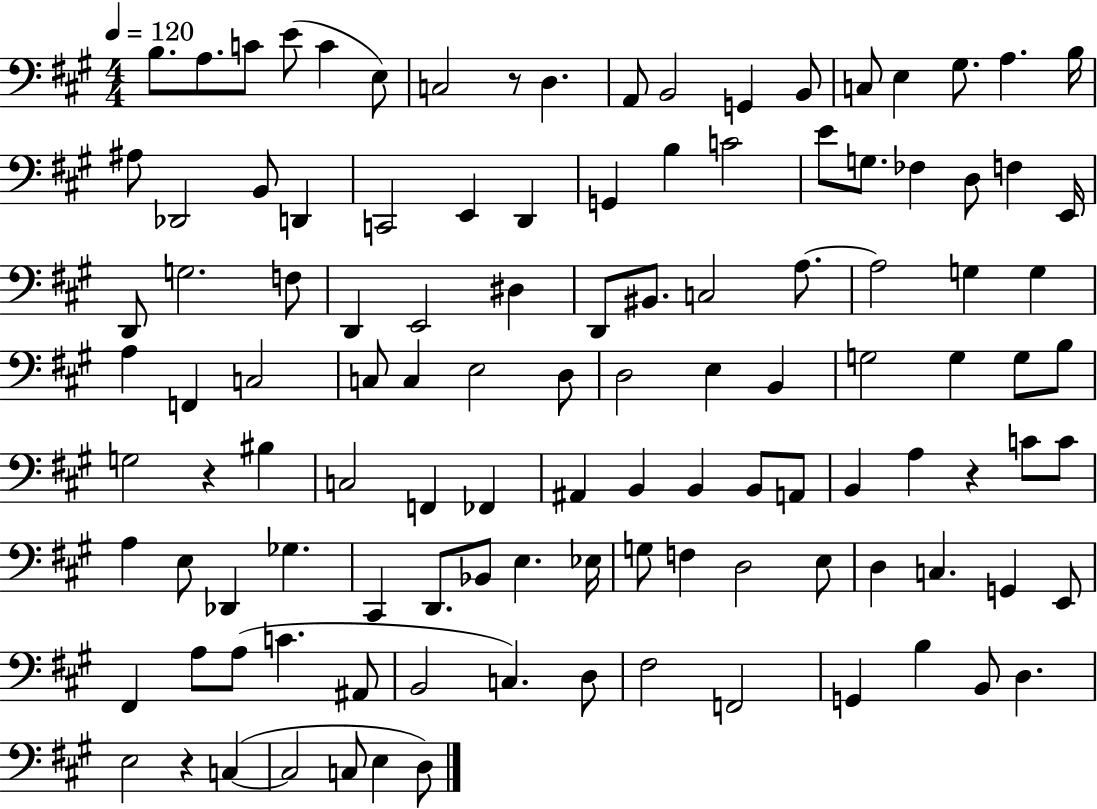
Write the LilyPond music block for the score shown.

{
  \clef bass
  \numericTimeSignature
  \time 4/4
  \key a \major
  \tempo 4 = 120
  b8. a8. c'8 e'8( c'4 e8) | c2 r8 d4. | a,8 b,2 g,4 b,8 | c8 e4 gis8. a4. b16 | \break ais8 des,2 b,8 d,4 | c,2 e,4 d,4 | g,4 b4 c'2 | e'8 g8. fes4 d8 f4 e,16 | \break d,8 g2. f8 | d,4 e,2 dis4 | d,8 bis,8. c2 a8.~ | a2 g4 g4 | \break a4 f,4 c2 | c8 c4 e2 d8 | d2 e4 b,4 | g2 g4 g8 b8 | \break g2 r4 bis4 | c2 f,4 fes,4 | ais,4 b,4 b,4 b,8 a,8 | b,4 a4 r4 c'8 c'8 | \break a4 e8 des,4 ges4. | cis,4 d,8. bes,8 e4. ees16 | g8 f4 d2 e8 | d4 c4. g,4 e,8 | \break fis,4 a8 a8( c'4. ais,8 | b,2 c4.) d8 | fis2 f,2 | g,4 b4 b,8 d4. | \break e2 r4 c4~( | c2 c8 e4 d8) | \bar "|."
}